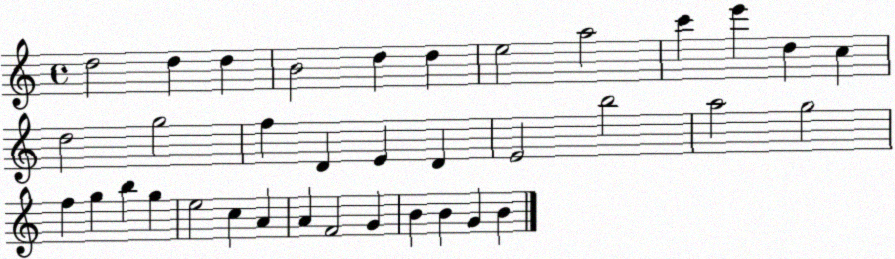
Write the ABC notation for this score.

X:1
T:
M:C
L:1/8
K:C
d4 d2 d2 | B4 d2 d2 | e4 a4 | c'2 e'2 d2 c2 |
d4 g4 | f2 D2 E2 D2 | E4 b4 | a4 g4 |
f2 g2 b2 g2 | e4 c2 A2 | A2 F4 G2 | B2 B2 G2 B2 |]